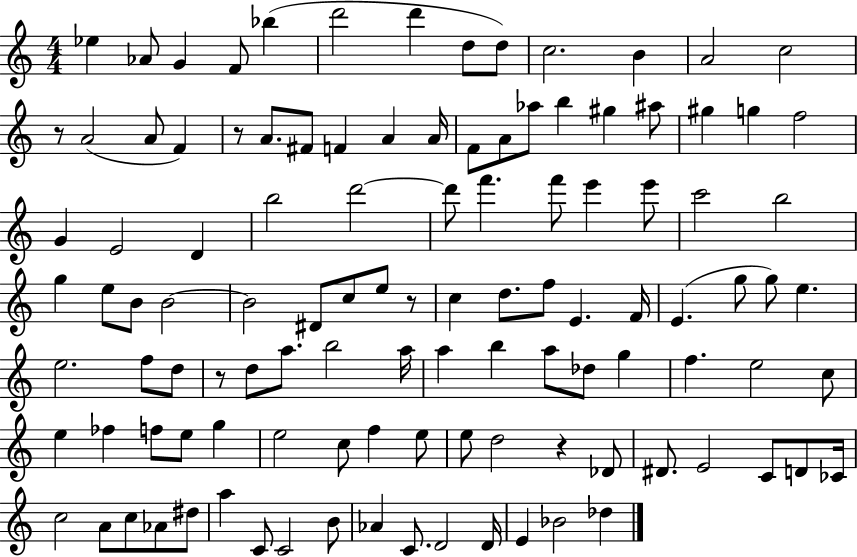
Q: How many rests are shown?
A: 5